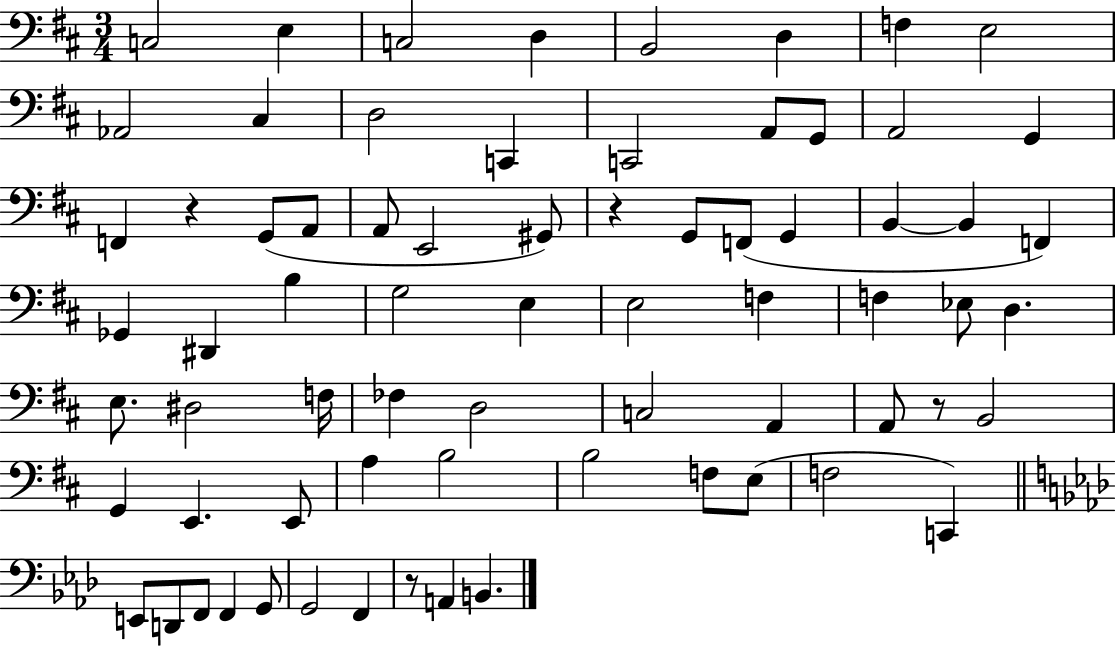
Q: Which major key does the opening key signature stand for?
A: D major